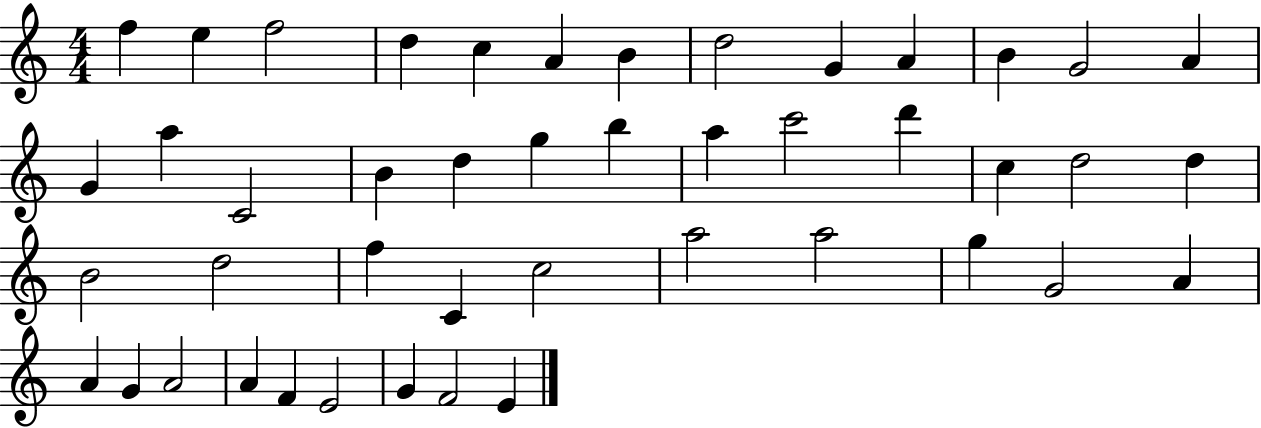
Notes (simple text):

F5/q E5/q F5/h D5/q C5/q A4/q B4/q D5/h G4/q A4/q B4/q G4/h A4/q G4/q A5/q C4/h B4/q D5/q G5/q B5/q A5/q C6/h D6/q C5/q D5/h D5/q B4/h D5/h F5/q C4/q C5/h A5/h A5/h G5/q G4/h A4/q A4/q G4/q A4/h A4/q F4/q E4/h G4/q F4/h E4/q